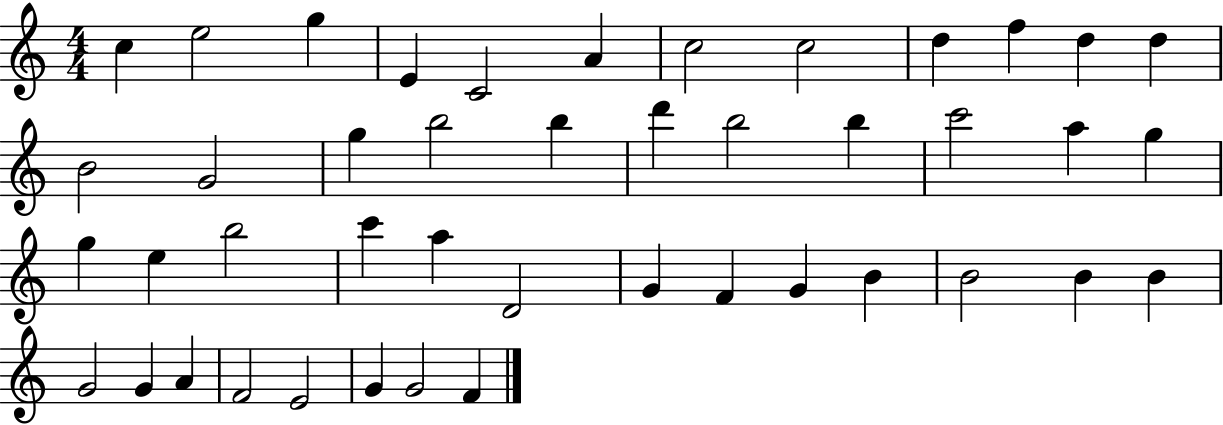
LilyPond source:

{
  \clef treble
  \numericTimeSignature
  \time 4/4
  \key c \major
  c''4 e''2 g''4 | e'4 c'2 a'4 | c''2 c''2 | d''4 f''4 d''4 d''4 | \break b'2 g'2 | g''4 b''2 b''4 | d'''4 b''2 b''4 | c'''2 a''4 g''4 | \break g''4 e''4 b''2 | c'''4 a''4 d'2 | g'4 f'4 g'4 b'4 | b'2 b'4 b'4 | \break g'2 g'4 a'4 | f'2 e'2 | g'4 g'2 f'4 | \bar "|."
}